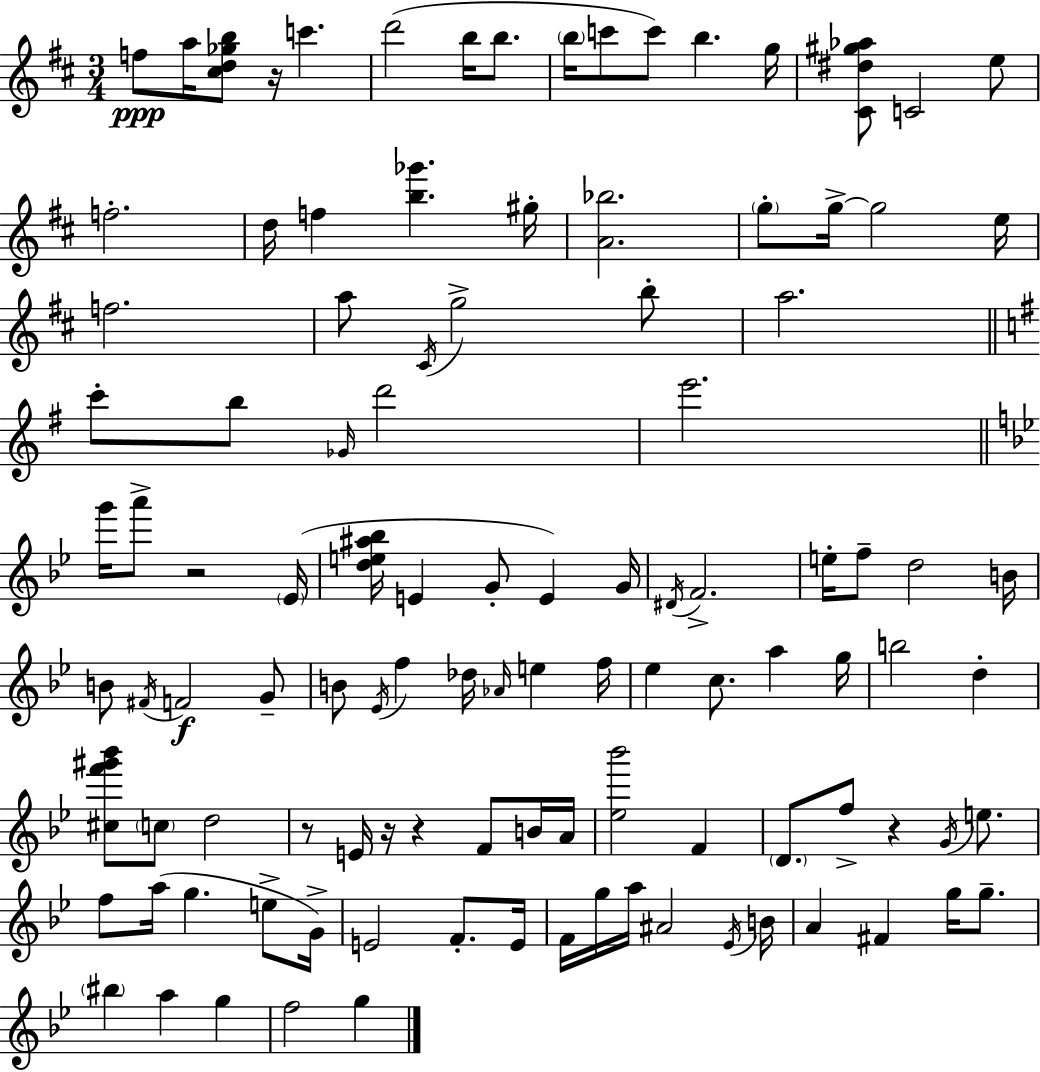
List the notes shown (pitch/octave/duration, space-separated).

F5/e A5/s [C#5,D5,Gb5,B5]/e R/s C6/q. D6/h B5/s B5/e. B5/s C6/e C6/e B5/q. G5/s [C#4,D#5,G#5,Ab5]/e C4/h E5/e F5/h. D5/s F5/q [B5,Gb6]/q. G#5/s [A4,Bb5]/h. G5/e G5/s G5/h E5/s F5/h. A5/e {C#4/s} G5/h B5/e A5/h. C6/e B5/e {Gb4/s} D6/h E6/h. G6/s A6/e R/h Eb4/s [D5,E5,A#5,Bb5]/s E4/q G4/e E4/q G4/s {D#4/s} F4/h. E5/s F5/e D5/h B4/s B4/e {F#4/s} F4/h G4/e B4/e {Eb4/s} F5/q Db5/s {Ab4/s} E5/q F5/s Eb5/q C5/e. A5/q G5/s B5/h D5/q [C#5,F6,G#6,Bb6]/e C5/e D5/h R/e E4/s R/s R/q F4/e B4/s A4/s [Eb5,Bb6]/h F4/q D4/e. F5/e R/q {G4/s} E5/e. F5/e A5/s G5/q. E5/e G4/s E4/h F4/e. E4/s F4/s G5/s A5/s A#4/h {Eb4/s} B4/s A4/q F#4/q G5/s G5/e. B#5/q A5/q G5/q F5/h G5/q